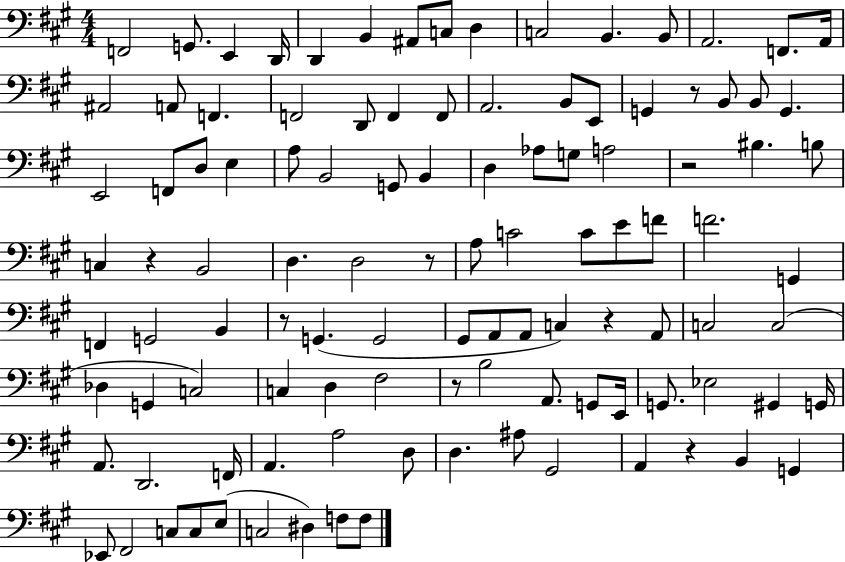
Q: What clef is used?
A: bass